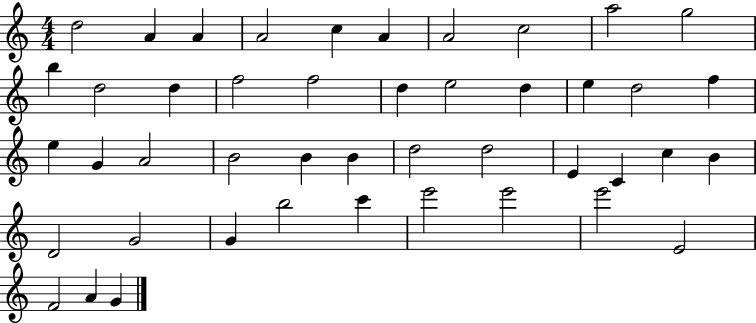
D5/h A4/q A4/q A4/h C5/q A4/q A4/h C5/h A5/h G5/h B5/q D5/h D5/q F5/h F5/h D5/q E5/h D5/q E5/q D5/h F5/q E5/q G4/q A4/h B4/h B4/q B4/q D5/h D5/h E4/q C4/q C5/q B4/q D4/h G4/h G4/q B5/h C6/q E6/h E6/h E6/h E4/h F4/h A4/q G4/q